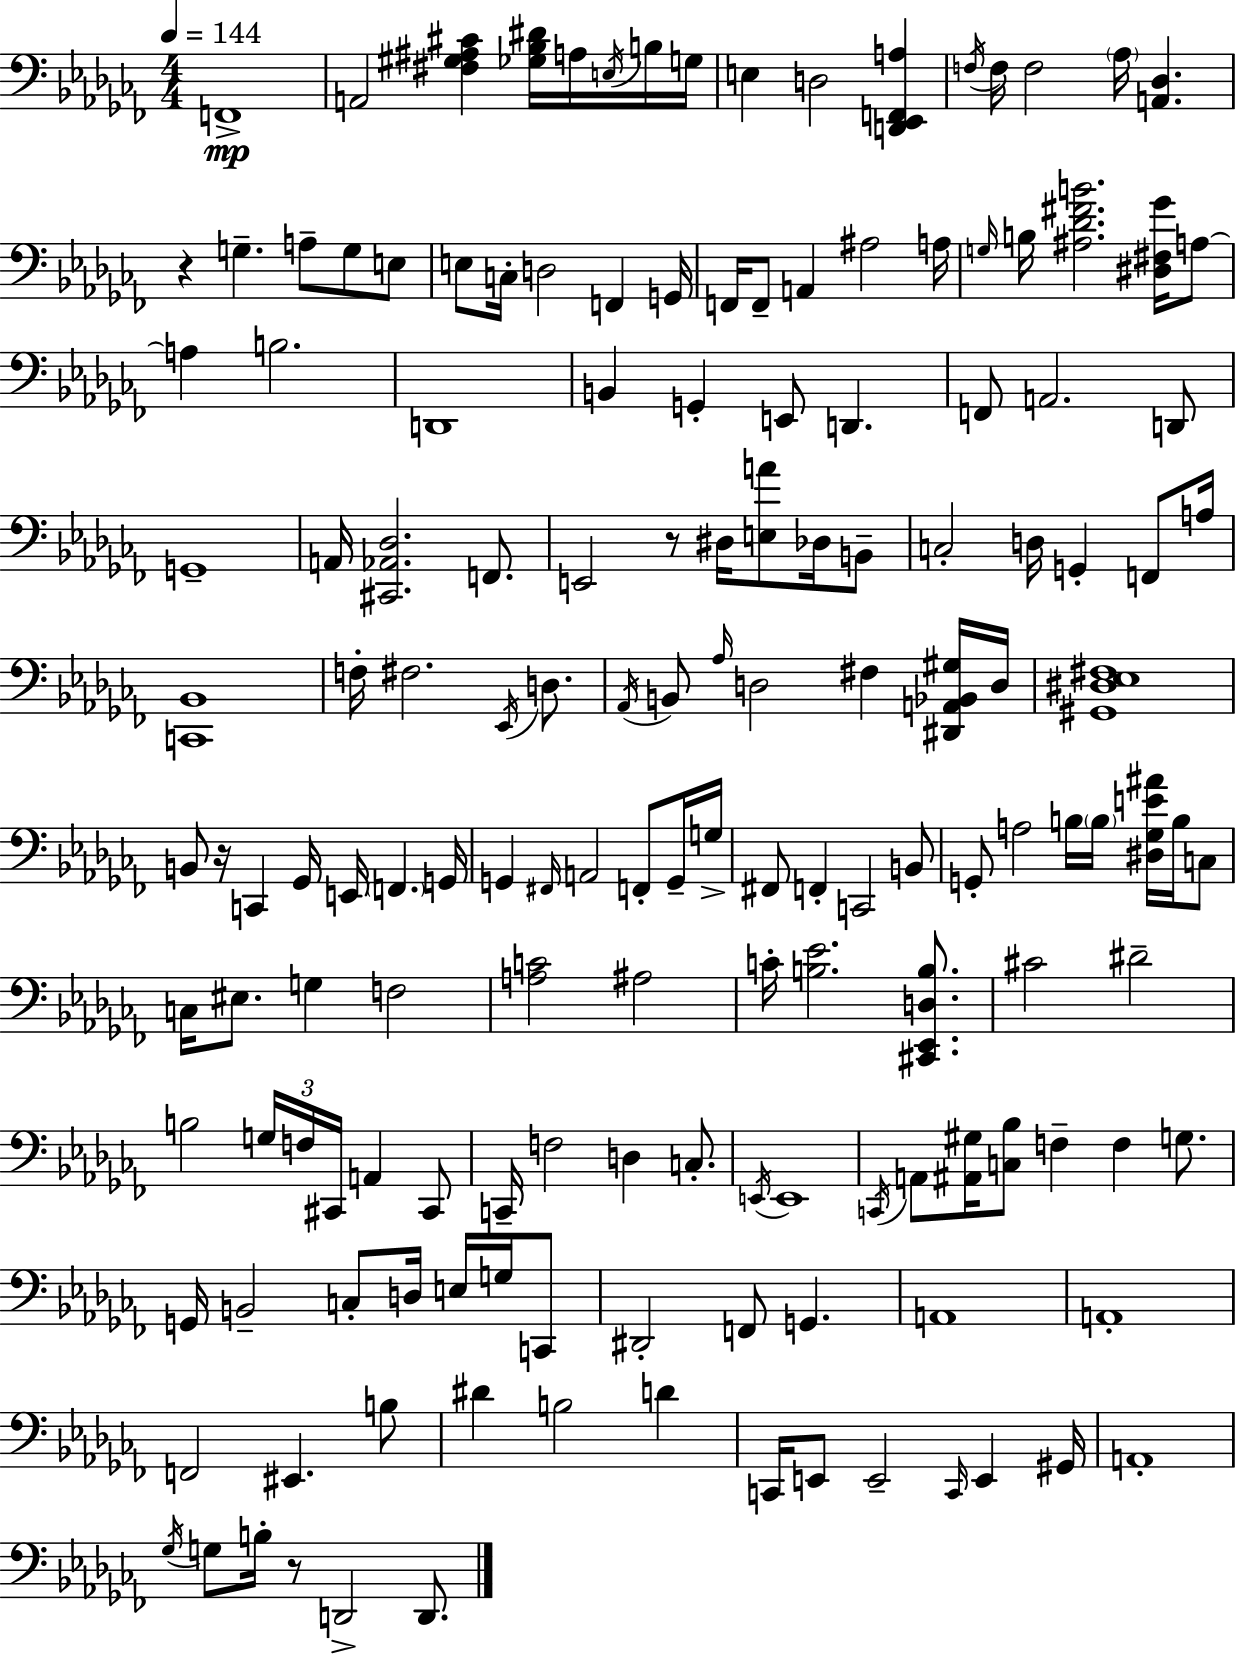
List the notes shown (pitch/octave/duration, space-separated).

F2/w A2/h [F#3,G#3,A#3,C#4]/q [Gb3,Bb3,D#4]/s A3/s {E3/s} B3/s G3/s E3/q D3/h [D2,Eb2,F2,A3]/q {F3/s} F3/s F3/h Ab3/s [A2,Db3]/q. R/q G3/q. A3/e G3/e E3/e E3/e C3/s D3/h F2/q G2/s F2/s F2/e A2/q A#3/h A3/s {G3/s} B3/s [A#3,Db4,F#4,B4]/h. [D#3,F#3,Gb4]/s A3/e A3/q B3/h. D2/w B2/q G2/q E2/e D2/q. F2/e A2/h. D2/e G2/w A2/s [C#2,Ab2,Db3]/h. F2/e. E2/h R/e D#3/s [E3,A4]/e Db3/s B2/e C3/h D3/s G2/q F2/e A3/s [C2,Bb2]/w F3/s F#3/h. {Eb2/s} D3/e. {Ab2/s} B2/e {Ab3/s} D3/h F#3/q [D#2,A2,Bb2,G#3]/s D3/s [G#2,D#3,Eb3,F#3]/w B2/e R/s C2/q Gb2/s E2/s F2/q. G2/s G2/q {F#2/s} A2/h F2/e G2/s G3/s F#2/e F2/q C2/h B2/e G2/e A3/h B3/s B3/s [D#3,Gb3,E4,A#4]/s B3/s C3/e C3/s E#3/e. G3/q F3/h [A3,C4]/h A#3/h C4/s [B3,Eb4]/h. [C#2,Eb2,D3,B3]/e. C#4/h D#4/h B3/h 3(G3/s F3/s C#2/s) A2/q C#2/e C2/s F3/h D3/q C3/e. {E2/s} E2/w {C2/s} A2/e [A#2,G#3]/s [C3,Bb3]/e F3/q F3/q G3/e. G2/s B2/h C3/e D3/s E3/s G3/s C2/e D#2/h F2/e G2/q. A2/w A2/w F2/h E#2/q. B3/e D#4/q B3/h D4/q C2/s E2/e E2/h {C2/s} E2/q G#2/s A2/w {Gb3/s} G3/e B3/s R/e D2/h D2/e.